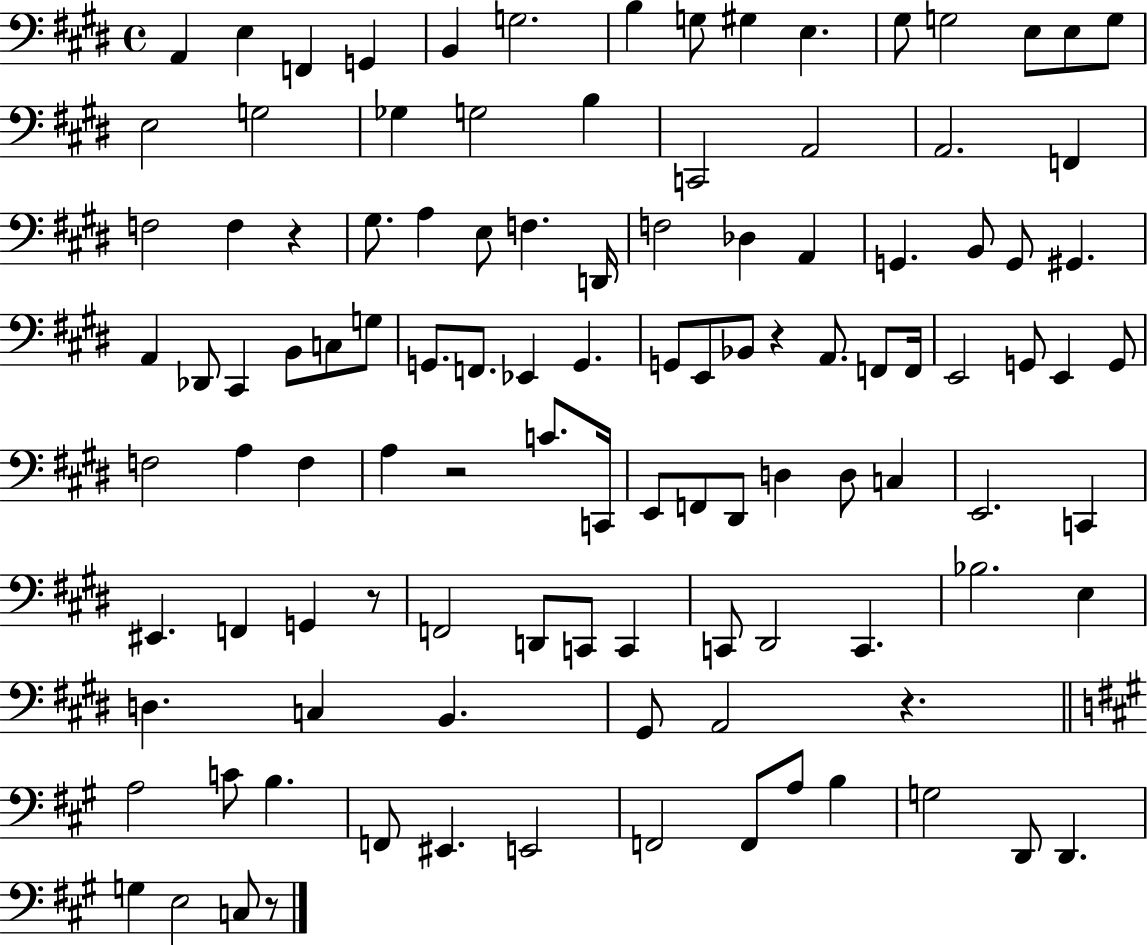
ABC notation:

X:1
T:
M:C
L:1/8
K:E clef=bass
A,,2 E,2 =F,,2 =G,,2 | B,,2 =G,6 | B,2 =G, ^G,2 E,3 | G, =G,4 E, E, =G, |
E,4 =G,4 | _G,2 =G,4 B,2 | =C,,4 A,,4 | A,,6 =F,,2 |
=F,4 =F,2 z2 | G,3/2 A,2 E, =F,3 =D,,/2 | =F,4 _D,2 A,,2 | =G,,3 B,, =G,, ^G,,3 |
A,,2 _D,, C,,2 B,, =C, =G, | =G,,3/2 =F,,3/2 _E,,2 =G,,3 | =G,, E,, _B,, z2 A,,3/2 =F,, =F,,/2 | E,,4 =G,, E,,2 =G,, |
=F,4 A,2 =F,2 | A,2 z4 =C3/2 =C,,/2 | E,, =F,, D,, =D,2 =D, =C,2 | E,,6 =C,,2 |
^E,,3 =F,,2 =G,,2 z | =F,,4 =D,, =C,, =C,,2 | =C,, D,,4 =C,,3 | _B,6 E,2 |
=D,3 =C,2 B,,3 | G,, A,,4 z3 ||
K:A clef=bass
A,4 =C B,3 | =F,, ^E,,3 =E,,4 | =F,,4 =F,, A, B,2 | =G,4 D,, D,,3 |
=G,2 E,4 =C, z |]